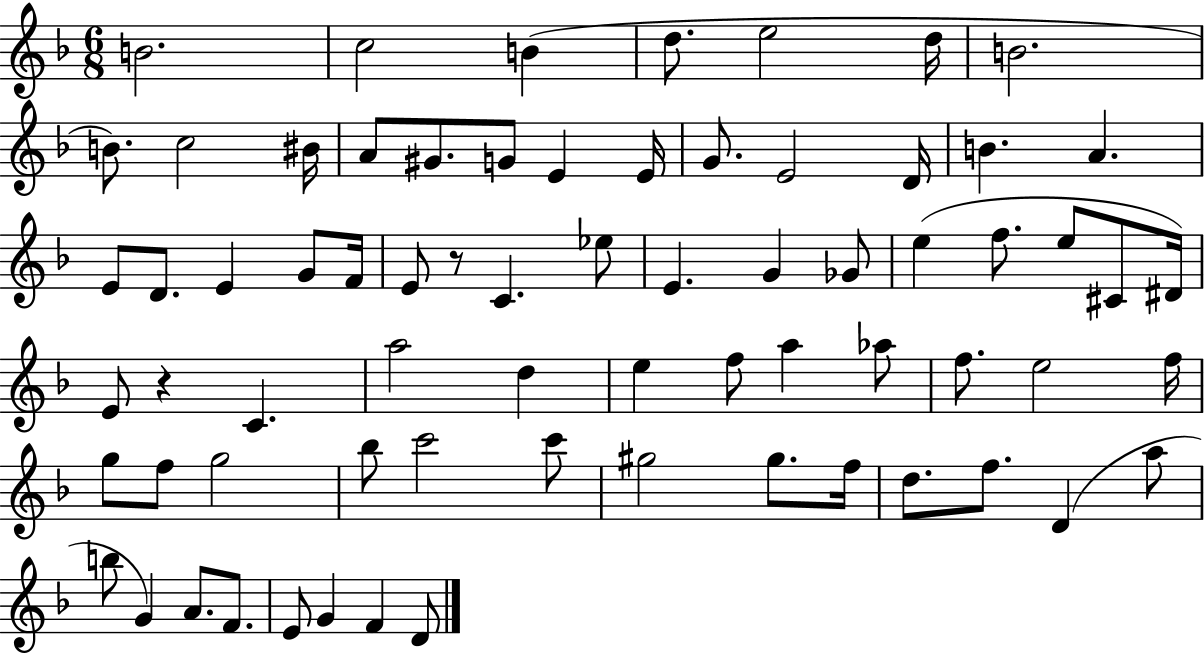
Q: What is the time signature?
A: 6/8